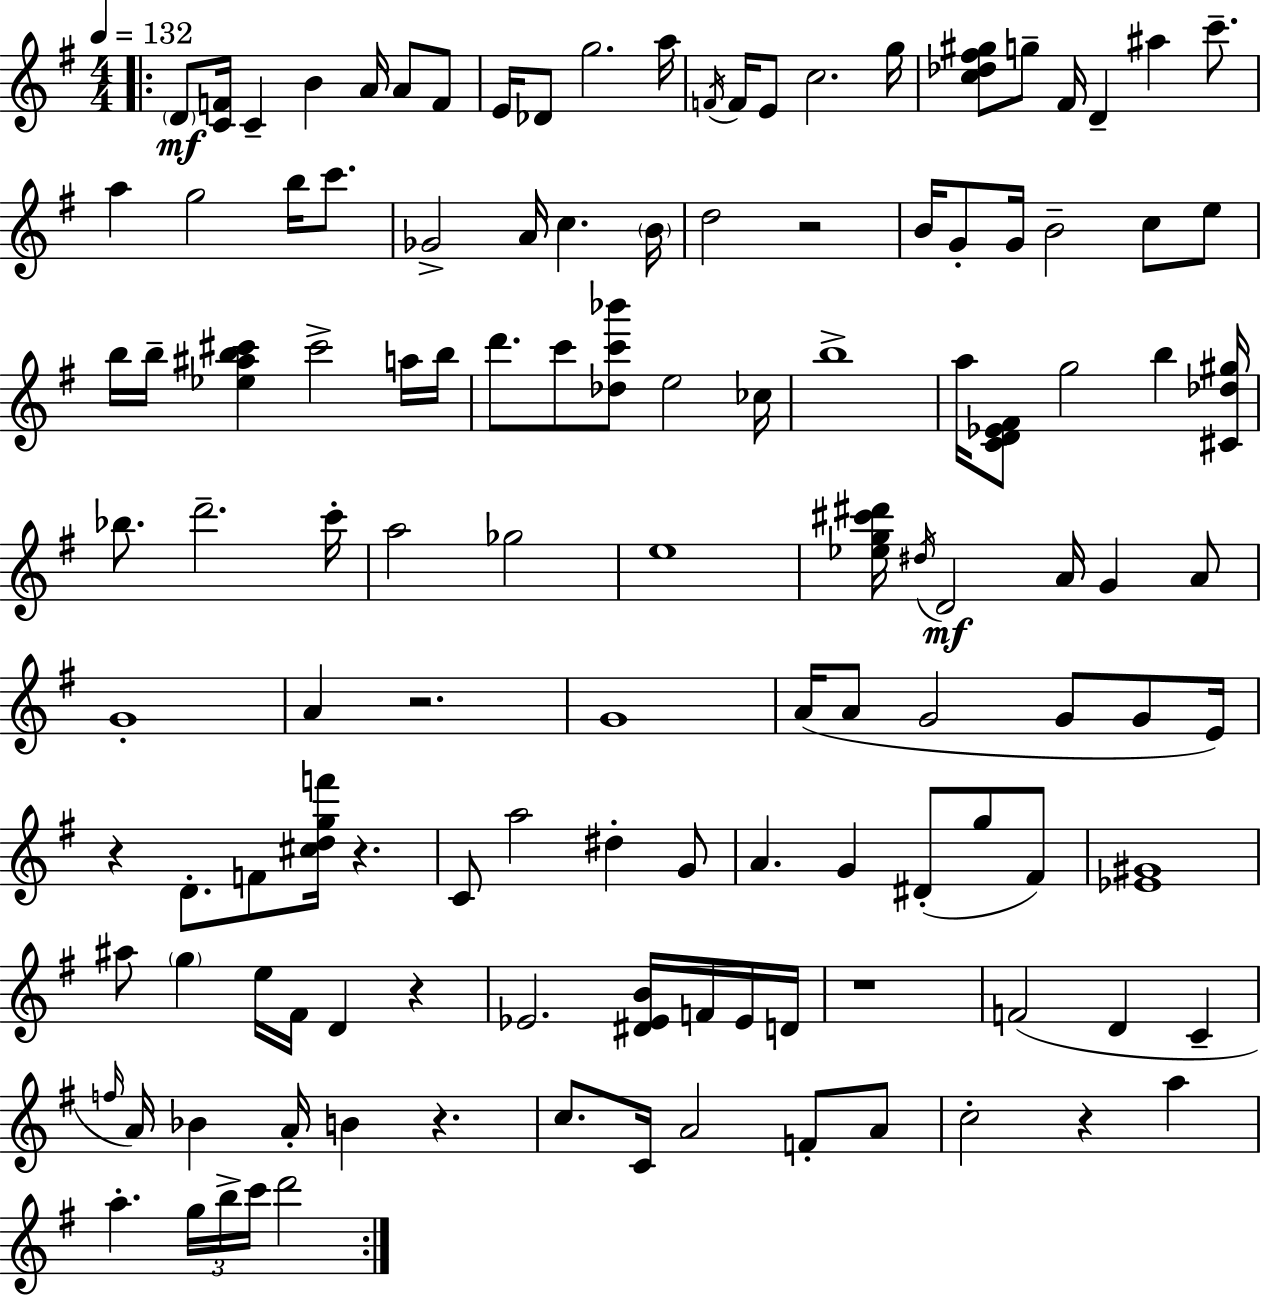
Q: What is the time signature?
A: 4/4